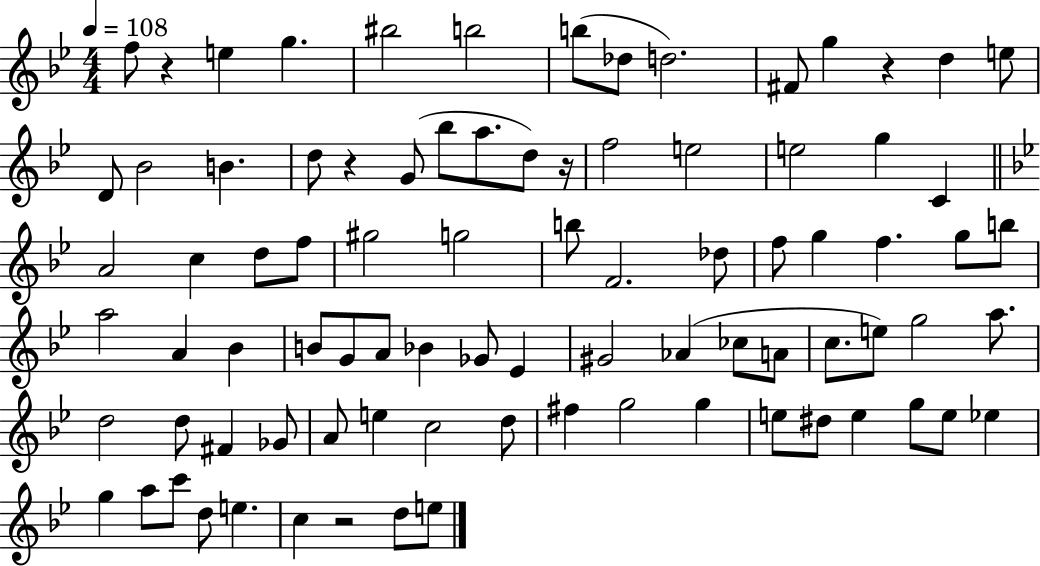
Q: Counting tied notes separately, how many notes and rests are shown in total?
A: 86